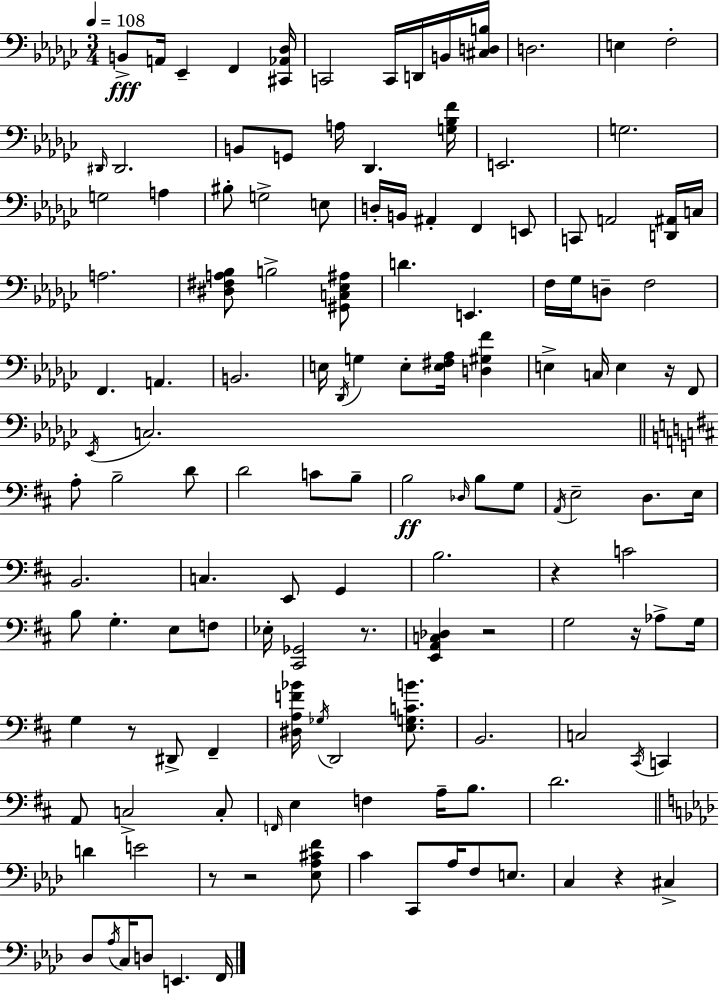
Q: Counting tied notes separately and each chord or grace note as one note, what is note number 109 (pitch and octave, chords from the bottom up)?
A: A3